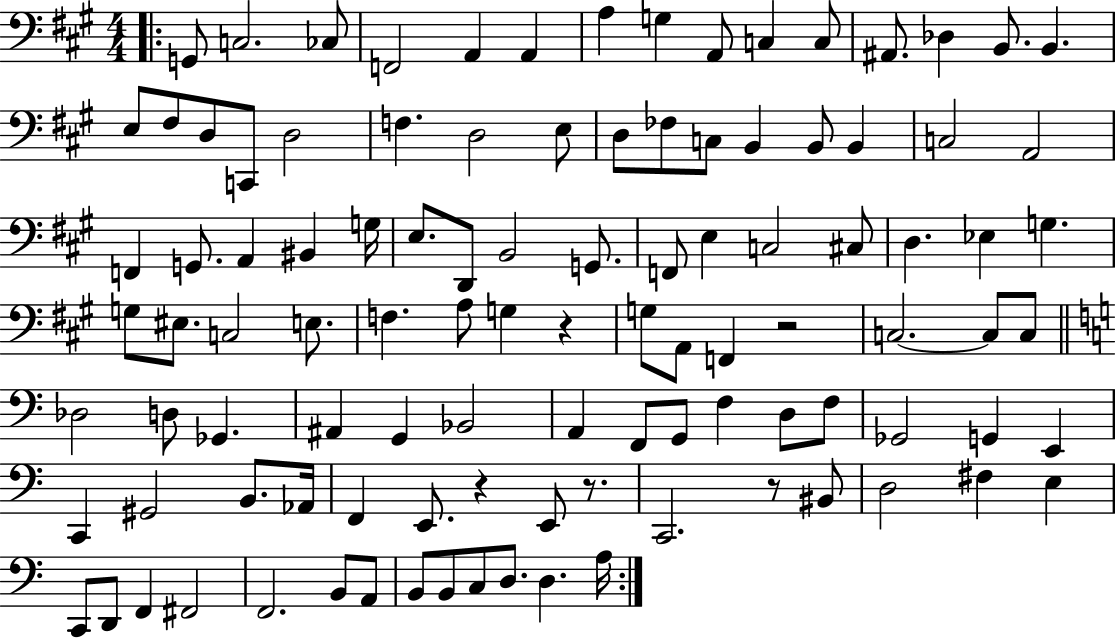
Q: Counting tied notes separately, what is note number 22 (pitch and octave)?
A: D3